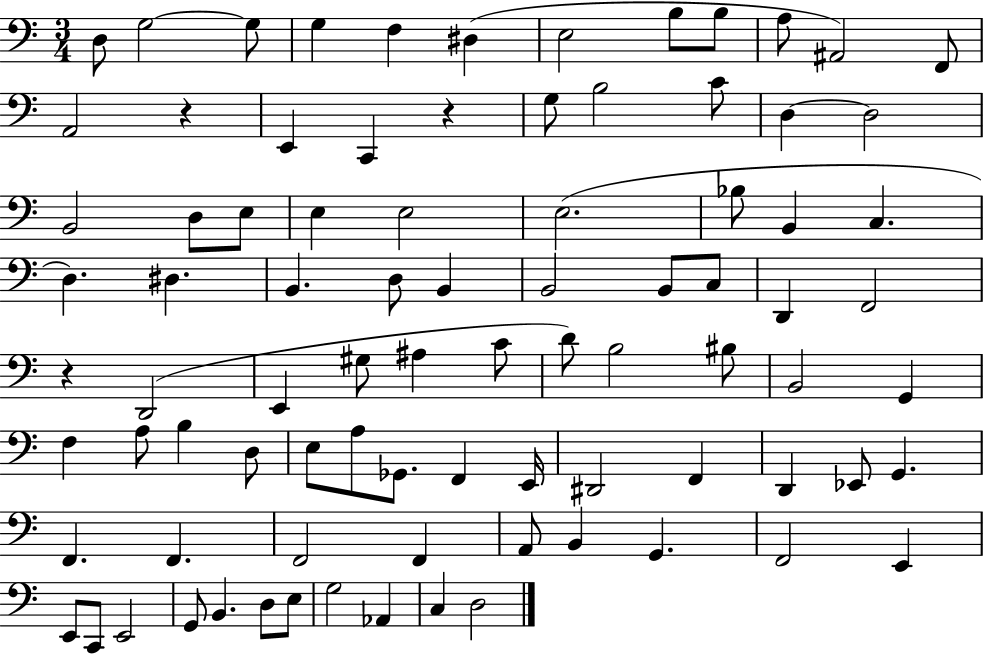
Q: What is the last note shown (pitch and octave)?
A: D3